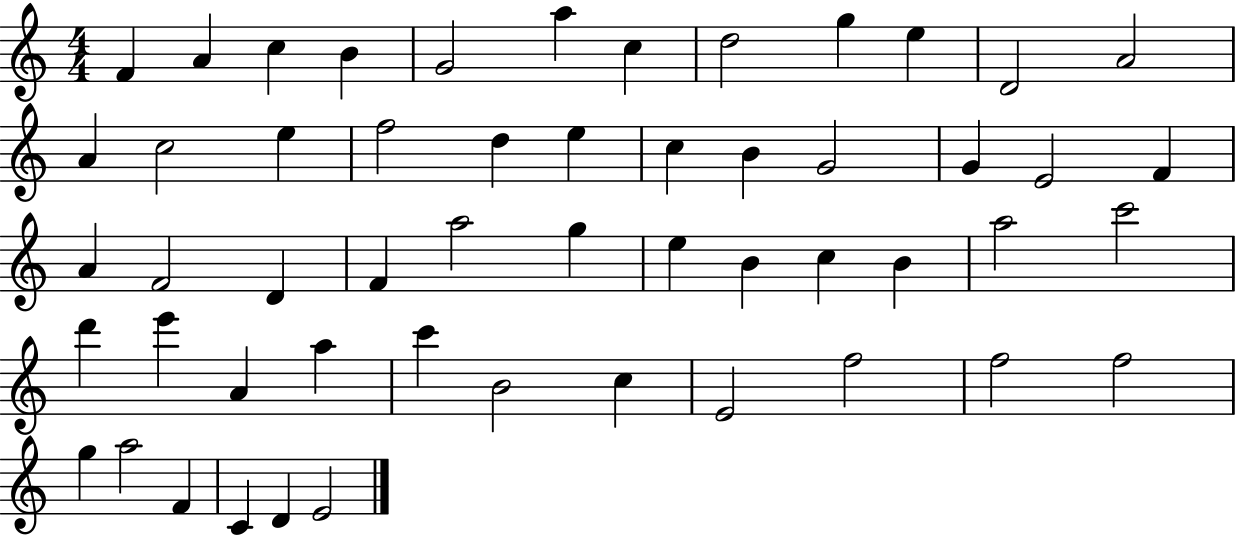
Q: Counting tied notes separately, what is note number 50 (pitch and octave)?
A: F4